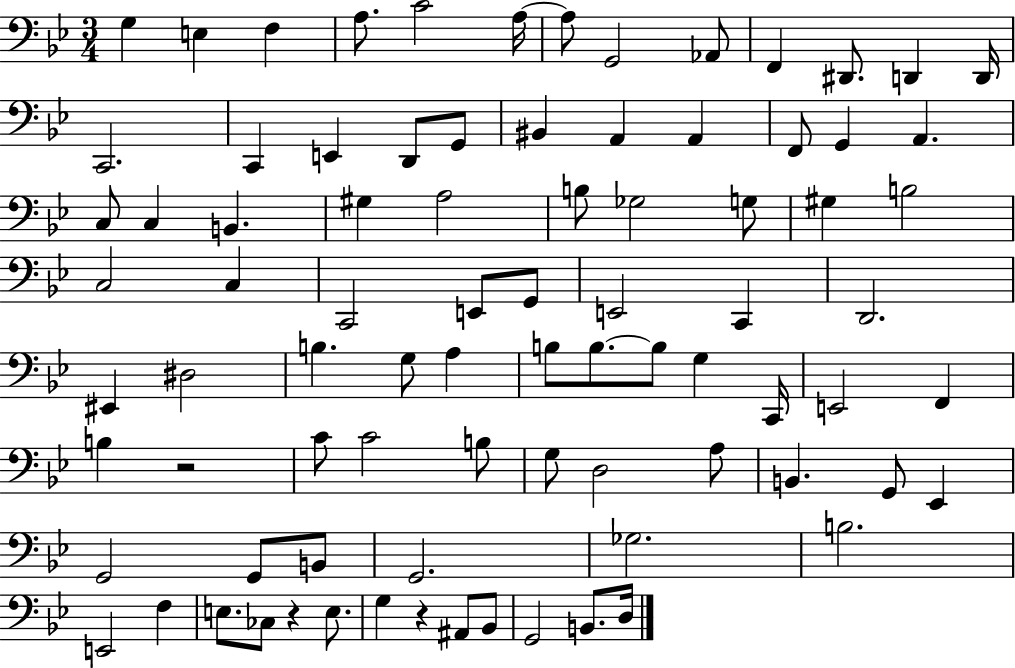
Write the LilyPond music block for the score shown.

{
  \clef bass
  \numericTimeSignature
  \time 3/4
  \key bes \major
  g4 e4 f4 | a8. c'2 a16~ | a8 g,2 aes,8 | f,4 dis,8. d,4 d,16 | \break c,2. | c,4 e,4 d,8 g,8 | bis,4 a,4 a,4 | f,8 g,4 a,4. | \break c8 c4 b,4. | gis4 a2 | b8 ges2 g8 | gis4 b2 | \break c2 c4 | c,2 e,8 g,8 | e,2 c,4 | d,2. | \break eis,4 dis2 | b4. g8 a4 | b8 b8.~ b8 g4 c,16 | e,2 f,4 | \break b4 r2 | c'8 c'2 b8 | g8 d2 a8 | b,4. g,8 ees,4 | \break g,2 g,8 b,8 | g,2. | ges2. | b2. | \break e,2 f4 | e8. ces8 r4 e8. | g4 r4 ais,8 bes,8 | g,2 b,8. d16 | \break \bar "|."
}